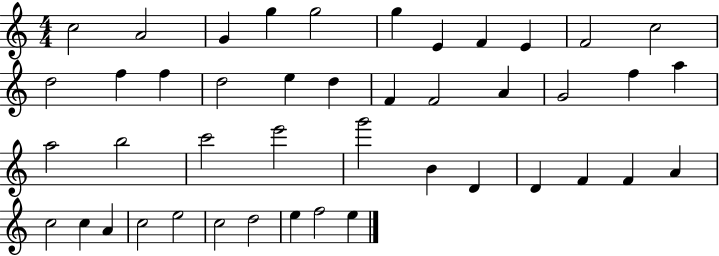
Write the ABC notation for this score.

X:1
T:
M:4/4
L:1/8
K:C
c4 A4 | G2 g2 g4 | g2 E2 F2 E2 | F4 c4 |
d4 f2 f2 | d4 e2 d2 | F2 F4 A2 | G4 f2 a2 |
a4 b4 | c'4 e'4 | g'4 B2 D2 | D2 F2 F2 A2 |
c4 c2 A2 | c4 e4 | c4 d4 | e2 f4 e2 |]